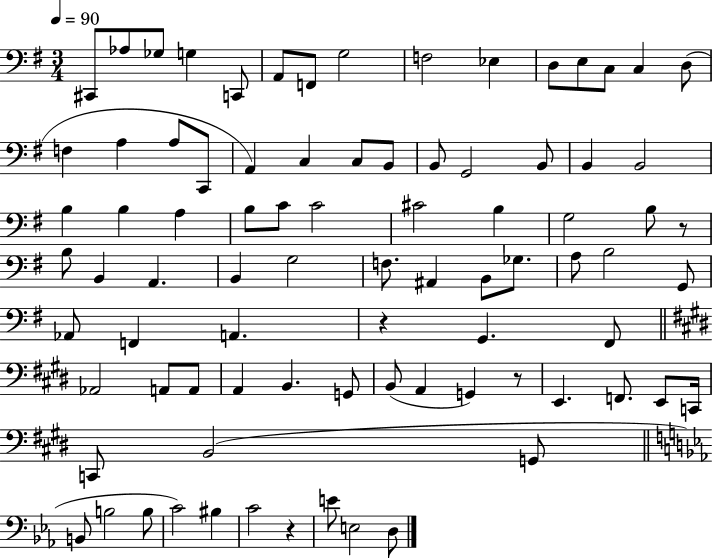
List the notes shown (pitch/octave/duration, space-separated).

C#2/e Ab3/e Gb3/e G3/q C2/e A2/e F2/e G3/h F3/h Eb3/q D3/e E3/e C3/e C3/q D3/e F3/q A3/q A3/e C2/e A2/q C3/q C3/e B2/e B2/e G2/h B2/e B2/q B2/h B3/q B3/q A3/q B3/e C4/e C4/h C#4/h B3/q G3/h B3/e R/e B3/e B2/q A2/q. B2/q G3/h F3/e. A#2/q B2/e Gb3/e. A3/e B3/h G2/e Ab2/e F2/q A2/q. R/q G2/q. F#2/e Ab2/h A2/e A2/e A2/q B2/q. G2/e B2/e A2/q G2/q R/e E2/q. F2/e. E2/e C2/s C2/e B2/h G2/e B2/e B3/h B3/e C4/h B#3/q C4/h R/q E4/e E3/h D3/e